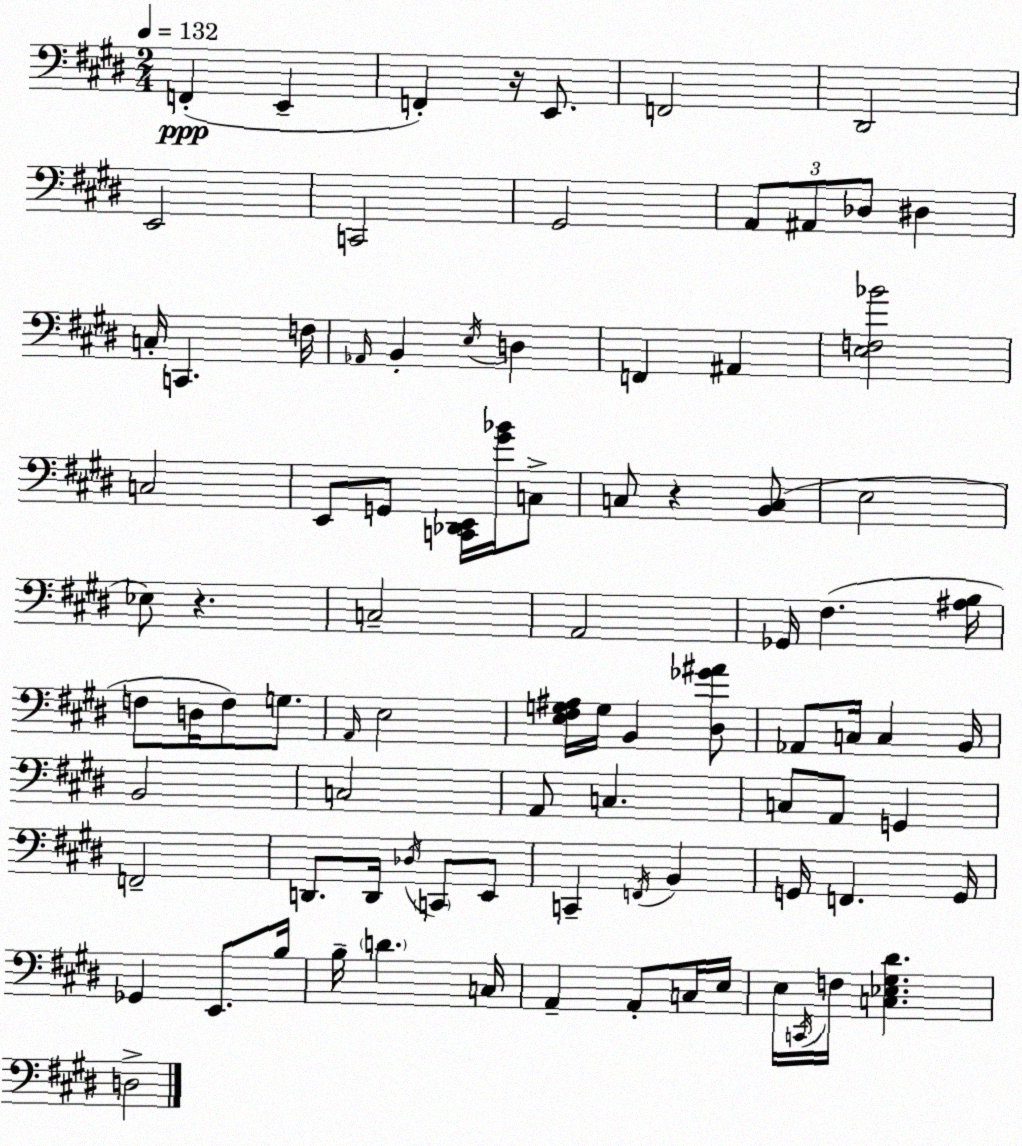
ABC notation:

X:1
T:
M:2/4
L:1/8
Q:1/4=132
K:E clef=bass
(!ppp!.=F,,2 !tenuto!E,,2 | .=F,,2) z/2 E,,3/2 | =F,,4 | D,,4 |
E,,4 | =C,,4 | G,,4 | (3A,, ^A,, _D, ^D,2 |
.=C,/2 =C,,3 =F,/2 | {_A,,/2} .B,,2 {/E,/2} =D,2 | =F,,2 ^A,,2 | [E,=F,_B]4 |
=C,4 | E,, =G,, [=C,,_D,,E,,]/2 [^G_B]/2 !accent!=C, | =C, z2 ([B,,=C,] | E,4 |
_E,) z3 | !tenuto!=C,4 | A,,4 | _G,,/2 (F,3 [^A,B,]/2 |
=F, =D,/2 =F,) =G,3/2 | {A,,/2} E,4 | [E,F,=G,^A,]/2 =G,/2 B,,2 [D,_G^A] | _A,, =C,/2 =C,2 B,,/2 |
B,,4 | =C,4 | A,, =C,3 | =C, A,, =G,,2 |
!tenuto!=F,,4 | =D,,3/2 =D,,/2 {/_D,/2} =C,, E,, | !tenuto!=C,,2 {/=F,,/2} B,,2 | =G,,/2 =F,,3 =G,,/2 |
_G,,2 E,,3/2 B,/2 | !tenuto!B,/2 =D3 =C,/2 | !tenuto!A,,2 .A,, =C,/2 E,/2 | E,/2 {/=C,,/2} =F,/2 [=C,_E,G,D]3 |
!accent!=D,4 |]